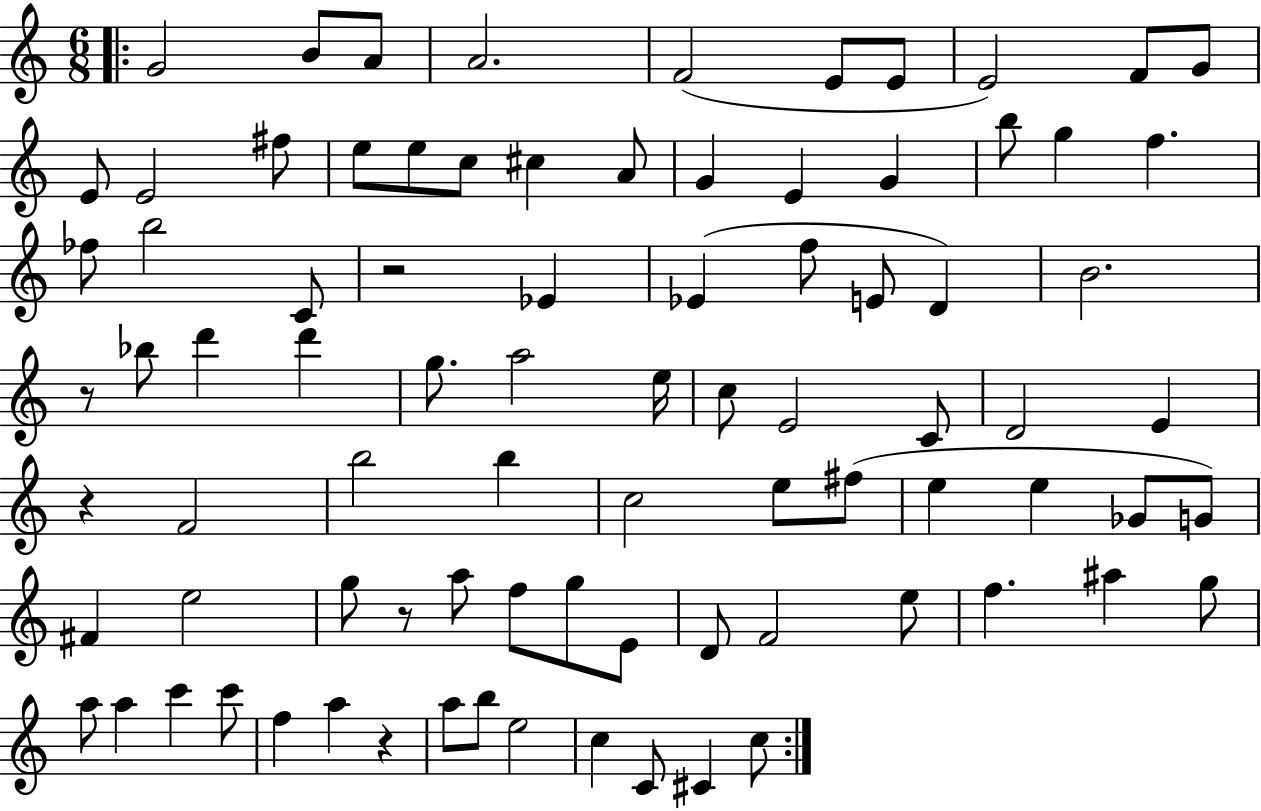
G4/h B4/e A4/e A4/h. F4/h E4/e E4/e E4/h F4/e G4/e E4/e E4/h F#5/e E5/e E5/e C5/e C#5/q A4/e G4/q E4/q G4/q B5/e G5/q F5/q. Fb5/e B5/h C4/e R/h Eb4/q Eb4/q F5/e E4/e D4/q B4/h. R/e Bb5/e D6/q D6/q G5/e. A5/h E5/s C5/e E4/h C4/e D4/h E4/q R/q F4/h B5/h B5/q C5/h E5/e F#5/e E5/q E5/q Gb4/e G4/e F#4/q E5/h G5/e R/e A5/e F5/e G5/e E4/e D4/e F4/h E5/e F5/q. A#5/q G5/e A5/e A5/q C6/q C6/e F5/q A5/q R/q A5/e B5/e E5/h C5/q C4/e C#4/q C5/e